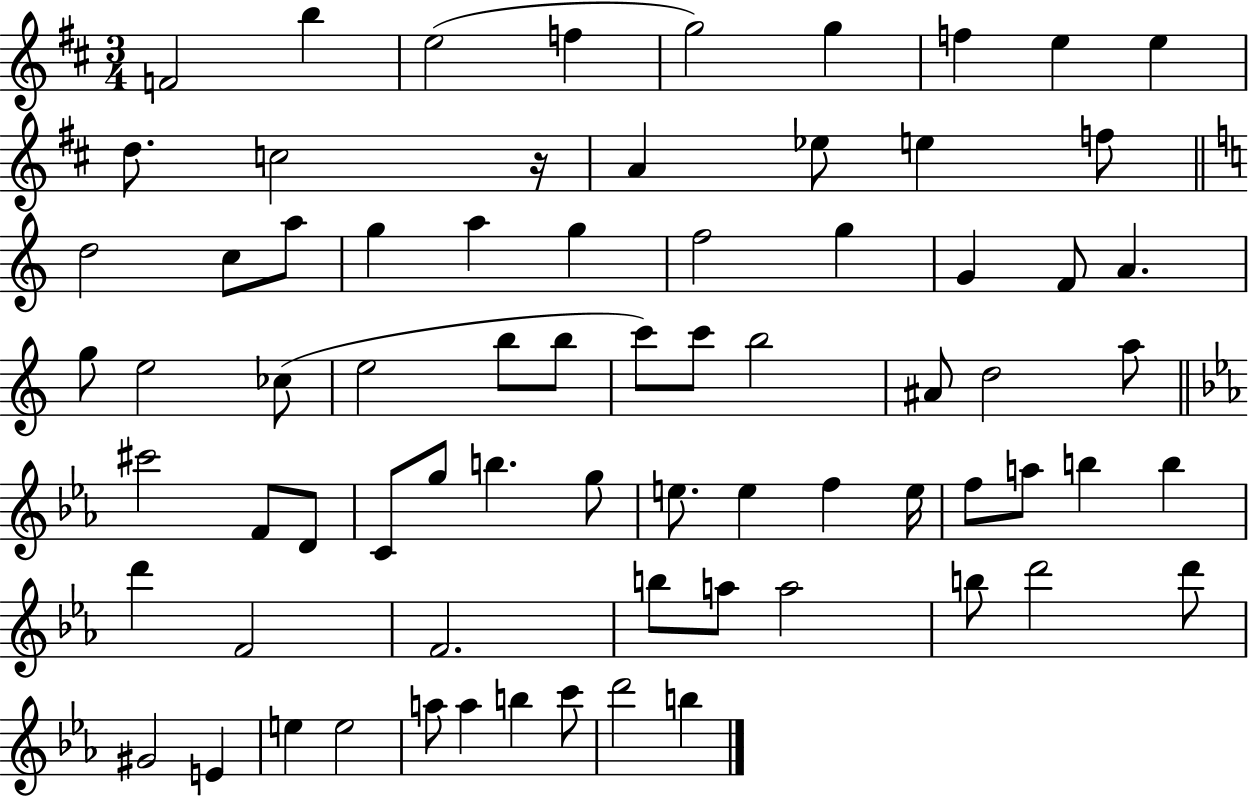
{
  \clef treble
  \numericTimeSignature
  \time 3/4
  \key d \major
  f'2 b''4 | e''2( f''4 | g''2) g''4 | f''4 e''4 e''4 | \break d''8. c''2 r16 | a'4 ees''8 e''4 f''8 | \bar "||" \break \key c \major d''2 c''8 a''8 | g''4 a''4 g''4 | f''2 g''4 | g'4 f'8 a'4. | \break g''8 e''2 ces''8( | e''2 b''8 b''8 | c'''8) c'''8 b''2 | ais'8 d''2 a''8 | \break \bar "||" \break \key c \minor cis'''2 f'8 d'8 | c'8 g''8 b''4. g''8 | e''8. e''4 f''4 e''16 | f''8 a''8 b''4 b''4 | \break d'''4 f'2 | f'2. | b''8 a''8 a''2 | b''8 d'''2 d'''8 | \break gis'2 e'4 | e''4 e''2 | a''8 a''4 b''4 c'''8 | d'''2 b''4 | \break \bar "|."
}